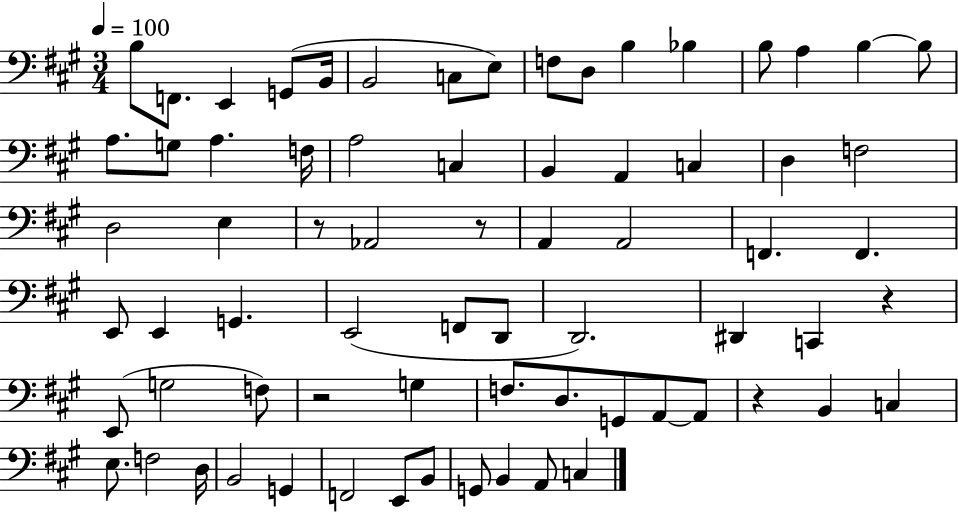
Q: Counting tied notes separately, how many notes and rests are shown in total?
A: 71